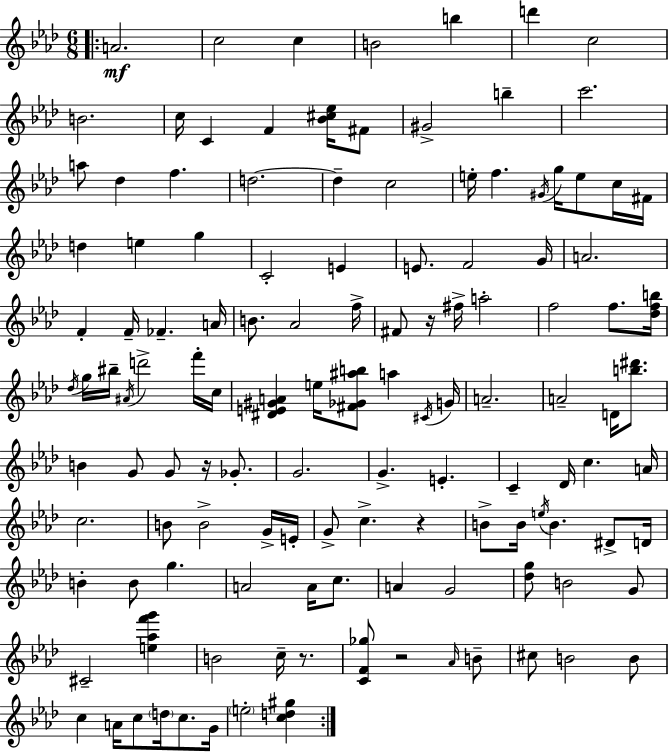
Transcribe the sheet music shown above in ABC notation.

X:1
T:
M:6/8
L:1/8
K:Fm
|: !mf!=A6 | c4 c2 | =B4 =b2 | =d'2 c4 |
=B6 | c/2 C2 F2 [B^ce]/2 ^F | !accent!^G4 !tenuto!=b2 | c'6 |
=a d2 f3 | =d6- | !tenuto!=d2 c4 | .=e/2 f3 {/^G/2} =g/2 =e c/2 ^F/2 |
=d2 =e2 g2 | .C4 =E2 | =E3/2 F4 G/2 | =A6 |
.F2 !tenuto!F/2 !tenuto!_F3 =A/2 | =B3/2 A4 !accent!f/2 | ^F z/2 !accent!^f/2 .=a4 | f4 f3/2 [df=b]/2 |
{/d/2} g/2 !tenuto!^b/2 {/^A/2} !accent!=d'4 .f'/2 c/2 | [^D=E^G=A]2 =e/2 [^F_G^a=b] =a2 {/^C/2} =G/2 | !tenuto!=A6 | !tenuto!=A4 =D/2 [=b^d']3/2 |
=B2 G G z/2 ._G3/2 | G6 | !accent!G3 .=E3 | !tenuto!C2 D/2 c3 =A/2 |
c6 | =B !accent!=B4 !accent!G/2 .=E/2 | !accent!G !accent!c3 z2 | !accent!=B =B/2 {/=e/2} =B3 !accent!^D =D/2 |
.=B2 =B g3 | =A4 =A/2 c3/2 | =A2 G4 | [dg] =B4 G |
!tenuto!^C4 [=eaf'g']2 | =B4 !tenuto!c/2 z3/2 | [CF_g] z4 {A/2} !tenuto!=B | ^c =B4 =B |
c2 =A/2 c =d/2 c3/2 G/2 | .=e4 [c=d^g]2 :|